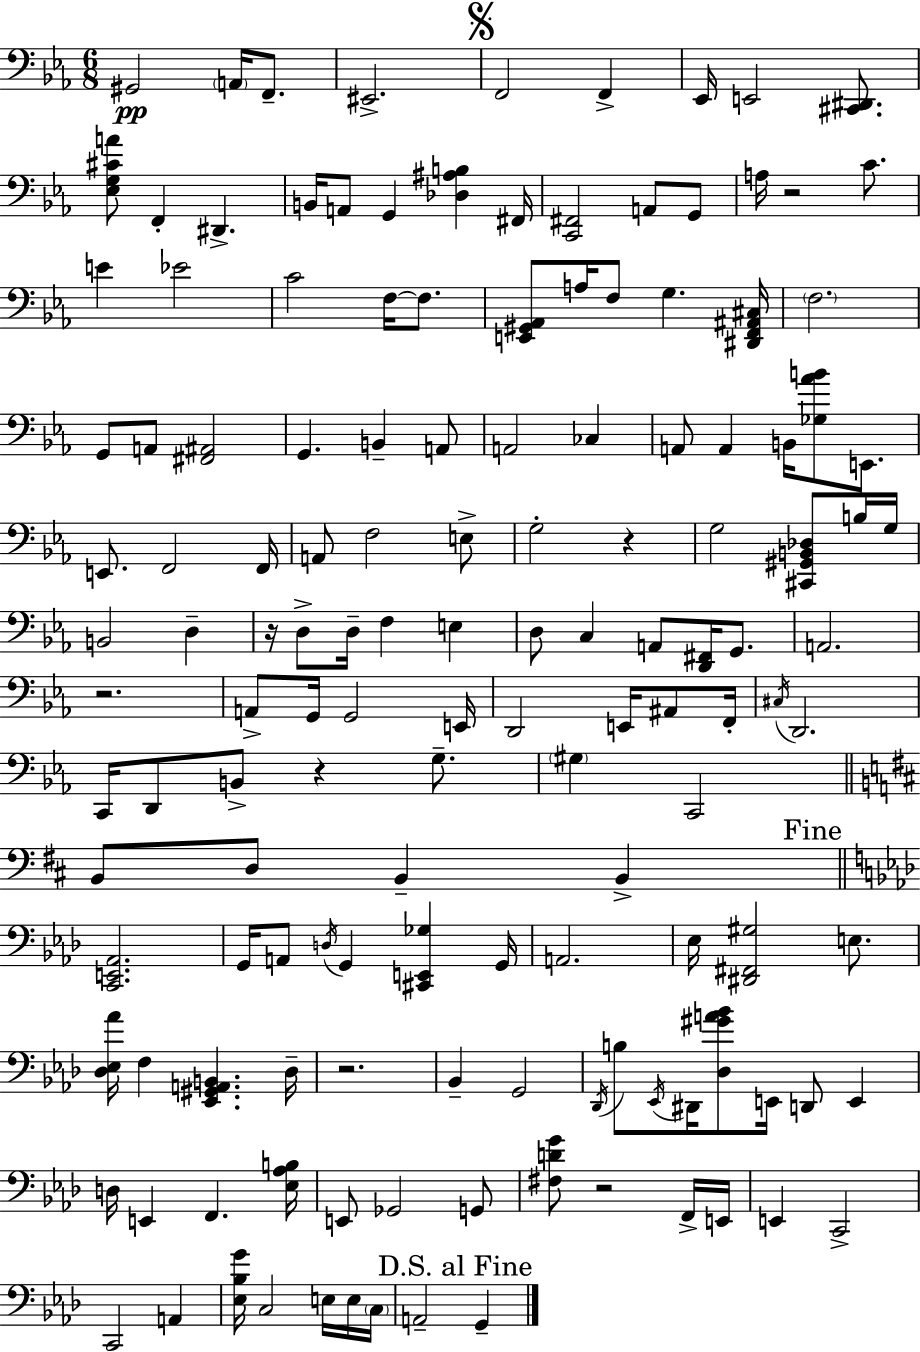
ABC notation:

X:1
T:
M:6/8
L:1/8
K:Eb clef=bass
!pp!^G,,4 =A,,/2 !tenuto!F,,3/2 | !accent!^E,,6 !segno!| F,,4 !accent!F,,2 | E,,/2 =E,,4 [^C,,^D,,]3/2 |
[E,G,^C=A] .F,,2 !accent!^D,,3 | =B,,/2 =A,, G,,2 [_D,^A,=B,]2 ^F,,/2 | [C,,^F,,]4 =A,, G,, | =A,/2 z4 C3/2 |
=E2 _E4 | C4 F,/2- F,3/2 | [=E,,^G,,A,,] =A,/2 F, =G,3 [^D,,F,,^A,,^C,]/2 | F,6 |
G,, =A,, [^F,,^A,,]4 | G,,3 !tenuto!=B,,2 =A,, | =A,,4 _C,2 | =A,, =A,,2 =B,,/2 [_G,_A=B] =E,,3/2 |
=E,,3/2 F,,4 F,,/2 | =A,, F,4 !accent!=E, | .G,4 z2 | G,4 [^C,,^G,,=B,,_D,] =B,/2 =G,/2 |
=B,,4 !tenuto!D,2 | z/2 !accent!D, !tenuto!D,/2 F,2 =E,2 | D, C,2 =A,, [D,,^F,,]/2 G,,3/2 | =A,,6 |
z6 | !accent!=A,, G,,/2 G,,4 =E,,/2 | D,,4 =E,,/2 ^A,, .F,,/2 | {/^C,/2} D,,6 |
C,,/2 D,, !accent!=B,, z2 !tenuto!G,3/2 | ^G,2 C,,4 ||
K:D clef=bass
B,, D, !tenuto!B,,2 !accent!B,,2 "^Fine"||
K:Fm clef=bass
[C,,=E,,A,,]6 | G,,/2 =A,, {/=D,/2} G,,2 [^C,,=E,,_G,]2 =G,,/2 | =A,,6 | E,/2 [^D,,^F,,^G,]4 =E,3/2 |
[D,E,A]/2 F,2 [E,,^G,,=A,,=B,,]3 !tenuto!D,/2 | z6 | !tenuto!B,,2 G,,4 | {/D,,/2} =B, {/E,,/2} ^D,,/2 [_D,^G=A_B] =E,,/2 =D,, =E,,2 |
=D,/2 =E,,2 F,,3 [_E,A,=B,]/2 | =E,, _G,,4 =G,, | [^F,=DG] z4 !accent!=F,,/2 =E,,/2 | =E,,2 !accent!C,,4 |
C,,4 =A,,2 | [E,B,G]/2 C,4 =E,/2 =E,/2 C,/2 | !tenuto!=A,,4 !tenuto!G,,2 "^D.S. al Fine"|]